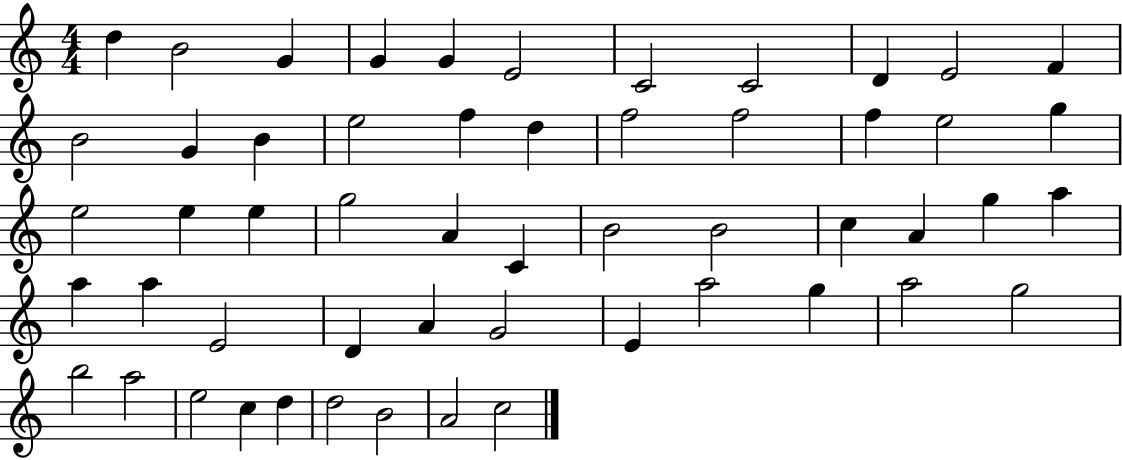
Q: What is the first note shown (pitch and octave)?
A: D5